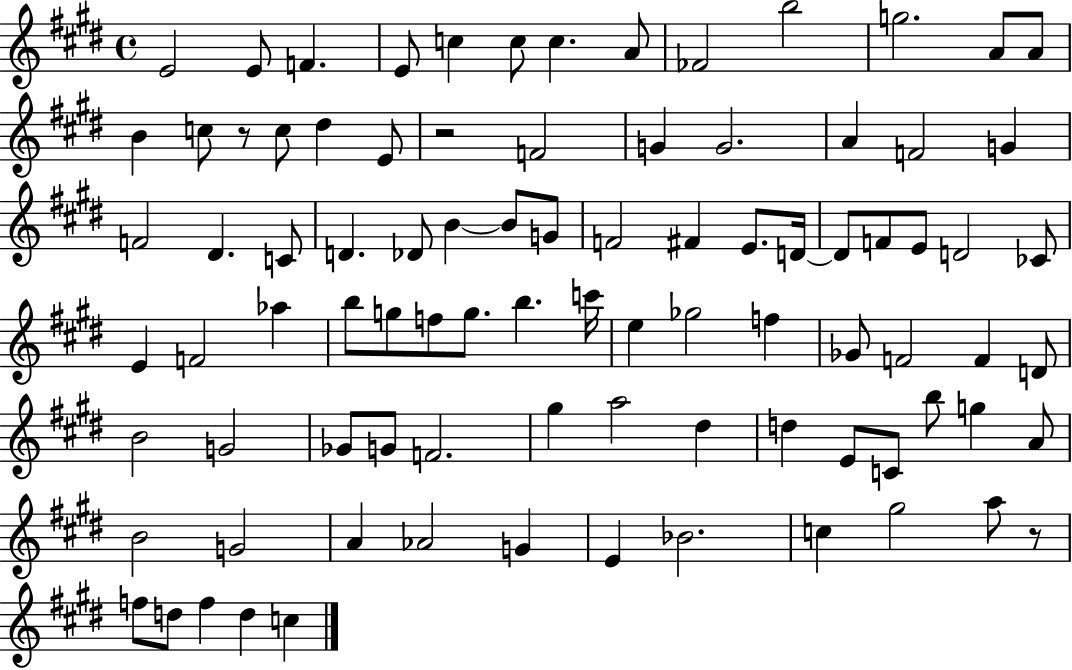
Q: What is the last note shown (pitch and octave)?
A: C5